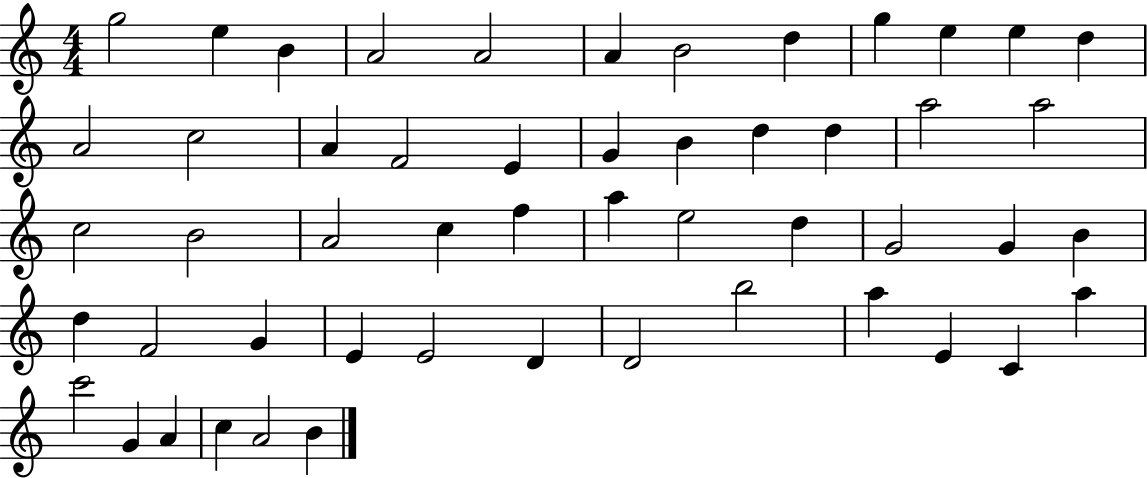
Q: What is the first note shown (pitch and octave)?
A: G5